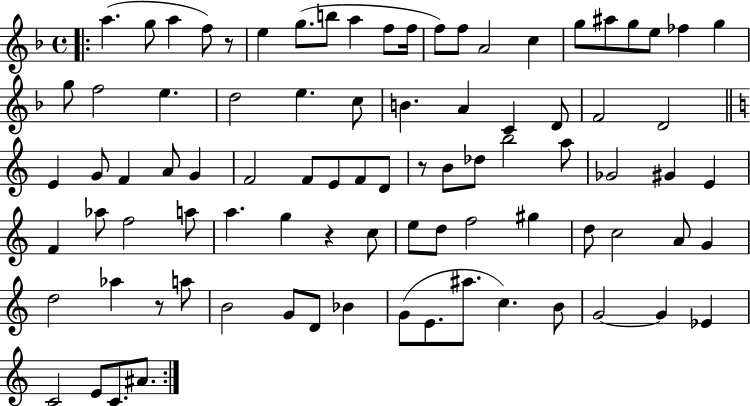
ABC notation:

X:1
T:
M:C
L:1/8
K:F
|: (a3 g a2 f) z | e2 (g3/2 =b a2 f f/2 | f) f A4 c2 | g ^a g e _f2 g2 |
g f4 e3 | d4 e3 c | =B3 A2 C2 D | F4 D4 ||
K:C
E2 G F2 A G2 | F4 F E F D | z B _d b4 a | _G4 ^G2 E2 |
F2 _a f4 =a | a3 g2 z2 c | e d f4 ^g2 | d c4 A G2 |
d4 _a2 z =a | B4 G D _B2 | (G E3/2 ^a3/2 c3) B | G4- G2 _E2 |
C4 E C3/2 ^A3/2 :|